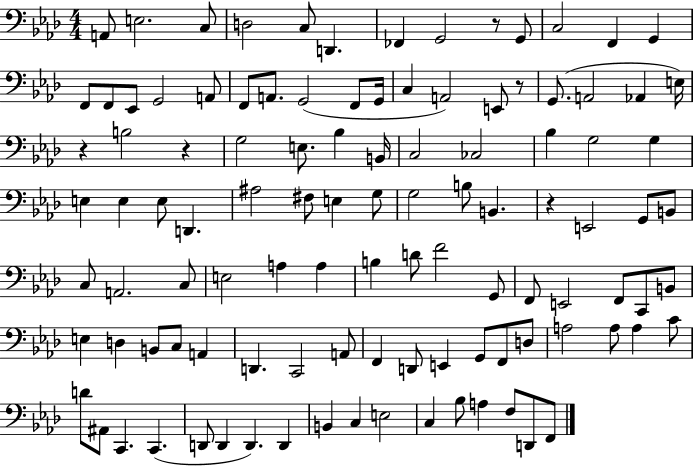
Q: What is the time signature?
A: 4/4